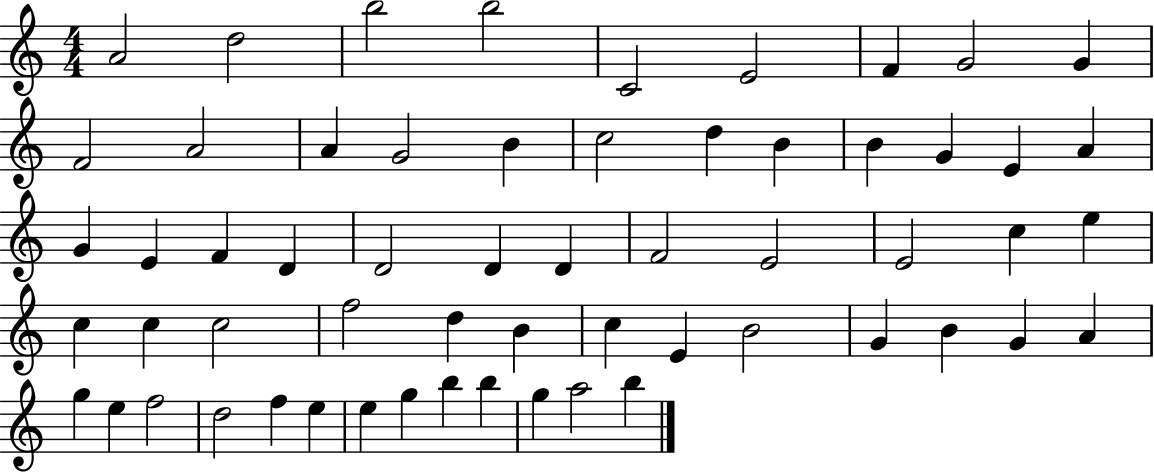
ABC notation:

X:1
T:
M:4/4
L:1/8
K:C
A4 d4 | b4 b4 | C4 E4 | F2 G4 G2 |
F4 A4 | A2 G4 B2 | c4 d2 B2 | B2 G2 E2 A2 |
G2 E2 F2 D2 | D4 D2 D2 | F4 E4 | E4 c2 e2 |
c2 c2 c4 | f4 d2 B2 | c2 E2 B4 | G2 B2 G2 A2 |
g2 e2 f4 | d4 f2 e2 | e2 g2 b2 b2 | g2 a4 b2 |]